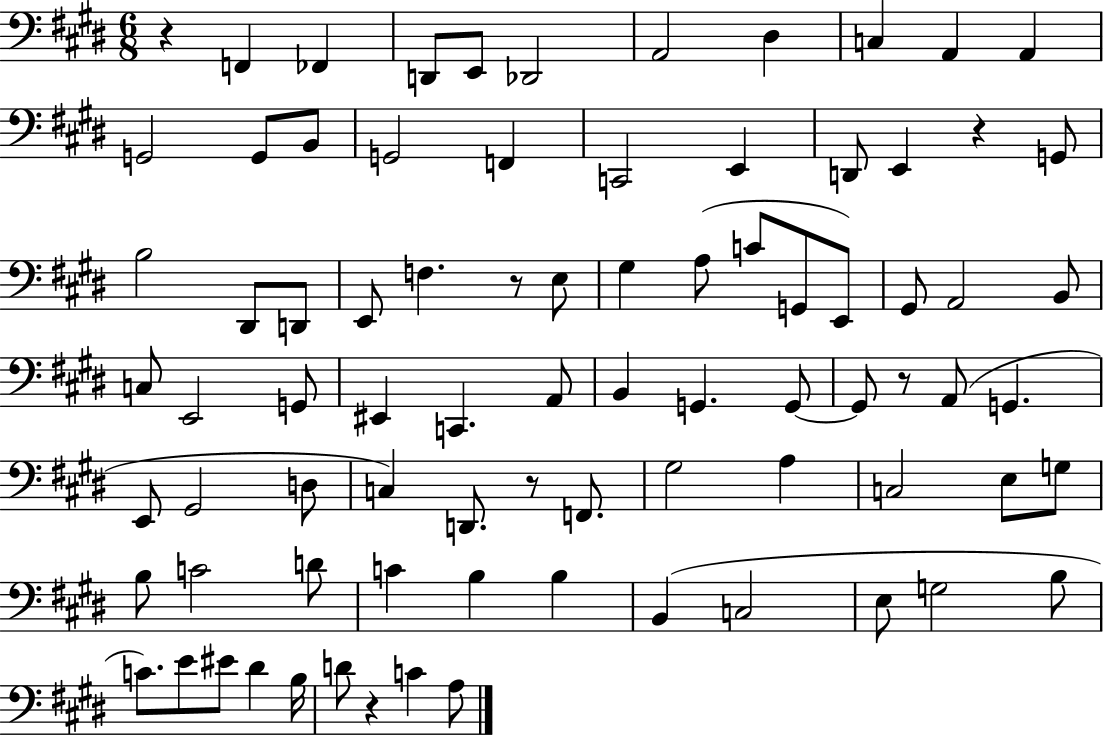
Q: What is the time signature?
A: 6/8